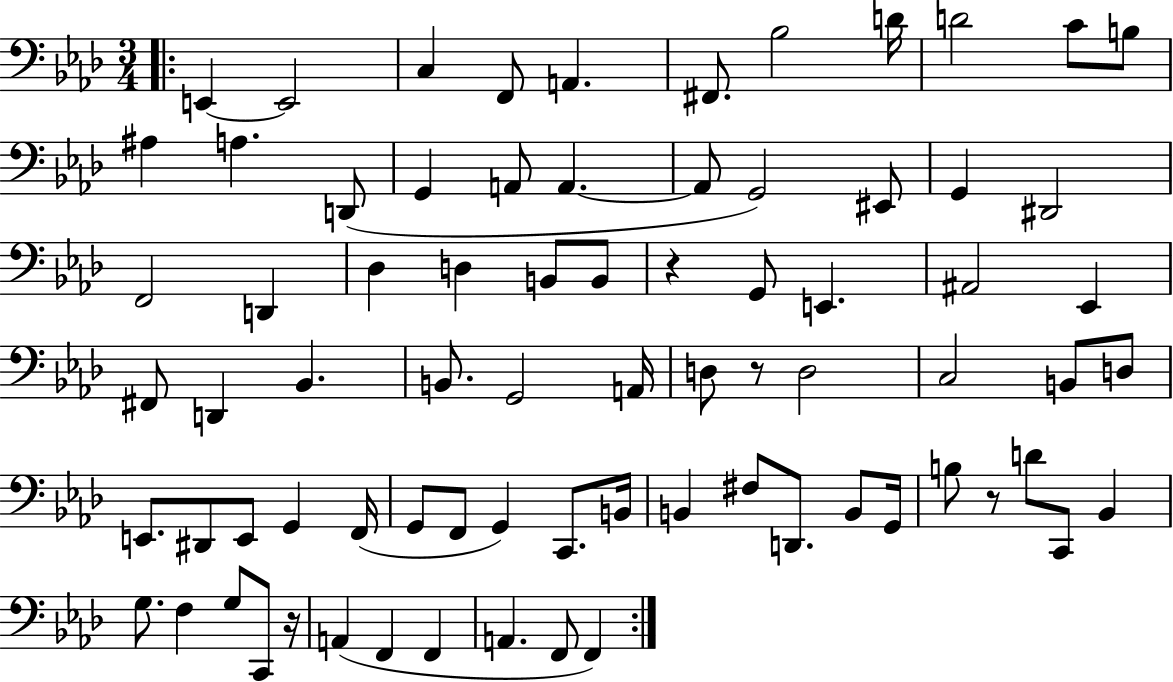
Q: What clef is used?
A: bass